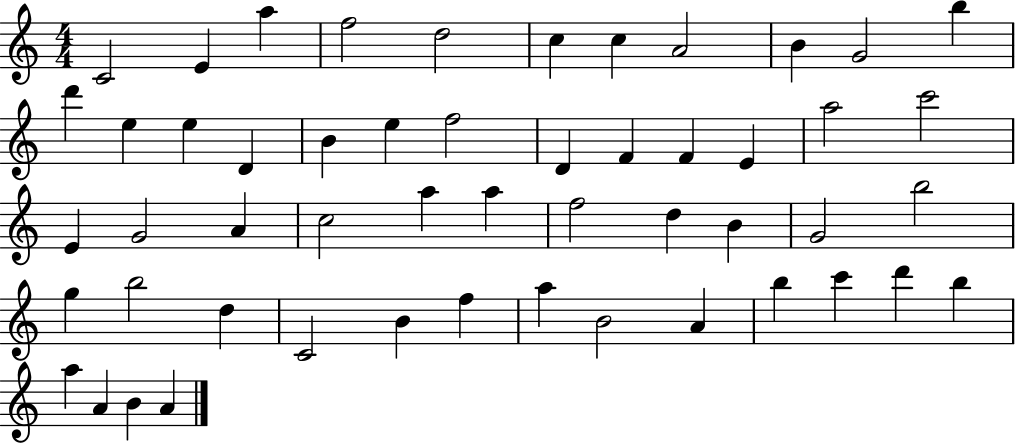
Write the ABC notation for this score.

X:1
T:
M:4/4
L:1/8
K:C
C4 E2 a2 | f4 d4 | c2 c2 A4 | B2 G4 b2 |
d'2 e2 e2 D2 | B2 e2 f4 | D2 F2 F2 E2 | a4 c'4 |
E2 G4 A2 | c4 a2 a2 | f4 d2 B2 | G4 b4 |
g2 b4 d2 | C4 B2 f2 | a2 B4 A2 | b2 c'2 d'2 b2 |
a2 A2 B2 A2 |]